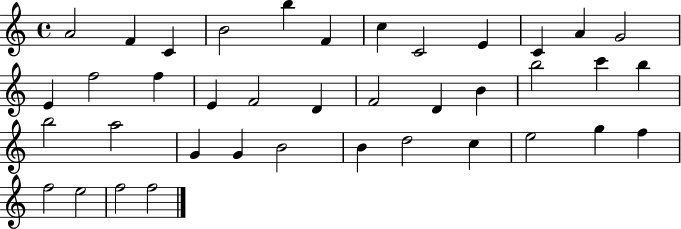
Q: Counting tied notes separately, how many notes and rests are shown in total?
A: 39